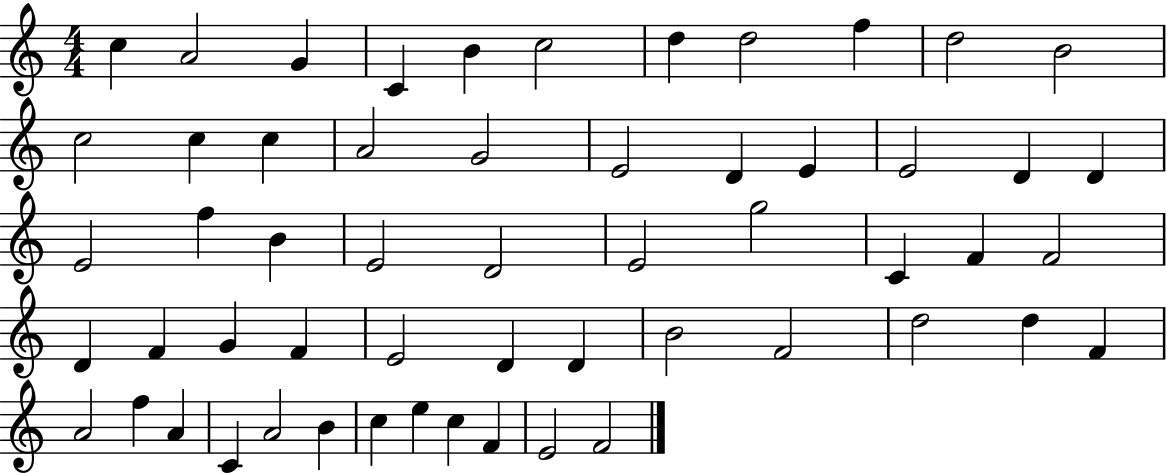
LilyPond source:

{
  \clef treble
  \numericTimeSignature
  \time 4/4
  \key c \major
  c''4 a'2 g'4 | c'4 b'4 c''2 | d''4 d''2 f''4 | d''2 b'2 | \break c''2 c''4 c''4 | a'2 g'2 | e'2 d'4 e'4 | e'2 d'4 d'4 | \break e'2 f''4 b'4 | e'2 d'2 | e'2 g''2 | c'4 f'4 f'2 | \break d'4 f'4 g'4 f'4 | e'2 d'4 d'4 | b'2 f'2 | d''2 d''4 f'4 | \break a'2 f''4 a'4 | c'4 a'2 b'4 | c''4 e''4 c''4 f'4 | e'2 f'2 | \break \bar "|."
}